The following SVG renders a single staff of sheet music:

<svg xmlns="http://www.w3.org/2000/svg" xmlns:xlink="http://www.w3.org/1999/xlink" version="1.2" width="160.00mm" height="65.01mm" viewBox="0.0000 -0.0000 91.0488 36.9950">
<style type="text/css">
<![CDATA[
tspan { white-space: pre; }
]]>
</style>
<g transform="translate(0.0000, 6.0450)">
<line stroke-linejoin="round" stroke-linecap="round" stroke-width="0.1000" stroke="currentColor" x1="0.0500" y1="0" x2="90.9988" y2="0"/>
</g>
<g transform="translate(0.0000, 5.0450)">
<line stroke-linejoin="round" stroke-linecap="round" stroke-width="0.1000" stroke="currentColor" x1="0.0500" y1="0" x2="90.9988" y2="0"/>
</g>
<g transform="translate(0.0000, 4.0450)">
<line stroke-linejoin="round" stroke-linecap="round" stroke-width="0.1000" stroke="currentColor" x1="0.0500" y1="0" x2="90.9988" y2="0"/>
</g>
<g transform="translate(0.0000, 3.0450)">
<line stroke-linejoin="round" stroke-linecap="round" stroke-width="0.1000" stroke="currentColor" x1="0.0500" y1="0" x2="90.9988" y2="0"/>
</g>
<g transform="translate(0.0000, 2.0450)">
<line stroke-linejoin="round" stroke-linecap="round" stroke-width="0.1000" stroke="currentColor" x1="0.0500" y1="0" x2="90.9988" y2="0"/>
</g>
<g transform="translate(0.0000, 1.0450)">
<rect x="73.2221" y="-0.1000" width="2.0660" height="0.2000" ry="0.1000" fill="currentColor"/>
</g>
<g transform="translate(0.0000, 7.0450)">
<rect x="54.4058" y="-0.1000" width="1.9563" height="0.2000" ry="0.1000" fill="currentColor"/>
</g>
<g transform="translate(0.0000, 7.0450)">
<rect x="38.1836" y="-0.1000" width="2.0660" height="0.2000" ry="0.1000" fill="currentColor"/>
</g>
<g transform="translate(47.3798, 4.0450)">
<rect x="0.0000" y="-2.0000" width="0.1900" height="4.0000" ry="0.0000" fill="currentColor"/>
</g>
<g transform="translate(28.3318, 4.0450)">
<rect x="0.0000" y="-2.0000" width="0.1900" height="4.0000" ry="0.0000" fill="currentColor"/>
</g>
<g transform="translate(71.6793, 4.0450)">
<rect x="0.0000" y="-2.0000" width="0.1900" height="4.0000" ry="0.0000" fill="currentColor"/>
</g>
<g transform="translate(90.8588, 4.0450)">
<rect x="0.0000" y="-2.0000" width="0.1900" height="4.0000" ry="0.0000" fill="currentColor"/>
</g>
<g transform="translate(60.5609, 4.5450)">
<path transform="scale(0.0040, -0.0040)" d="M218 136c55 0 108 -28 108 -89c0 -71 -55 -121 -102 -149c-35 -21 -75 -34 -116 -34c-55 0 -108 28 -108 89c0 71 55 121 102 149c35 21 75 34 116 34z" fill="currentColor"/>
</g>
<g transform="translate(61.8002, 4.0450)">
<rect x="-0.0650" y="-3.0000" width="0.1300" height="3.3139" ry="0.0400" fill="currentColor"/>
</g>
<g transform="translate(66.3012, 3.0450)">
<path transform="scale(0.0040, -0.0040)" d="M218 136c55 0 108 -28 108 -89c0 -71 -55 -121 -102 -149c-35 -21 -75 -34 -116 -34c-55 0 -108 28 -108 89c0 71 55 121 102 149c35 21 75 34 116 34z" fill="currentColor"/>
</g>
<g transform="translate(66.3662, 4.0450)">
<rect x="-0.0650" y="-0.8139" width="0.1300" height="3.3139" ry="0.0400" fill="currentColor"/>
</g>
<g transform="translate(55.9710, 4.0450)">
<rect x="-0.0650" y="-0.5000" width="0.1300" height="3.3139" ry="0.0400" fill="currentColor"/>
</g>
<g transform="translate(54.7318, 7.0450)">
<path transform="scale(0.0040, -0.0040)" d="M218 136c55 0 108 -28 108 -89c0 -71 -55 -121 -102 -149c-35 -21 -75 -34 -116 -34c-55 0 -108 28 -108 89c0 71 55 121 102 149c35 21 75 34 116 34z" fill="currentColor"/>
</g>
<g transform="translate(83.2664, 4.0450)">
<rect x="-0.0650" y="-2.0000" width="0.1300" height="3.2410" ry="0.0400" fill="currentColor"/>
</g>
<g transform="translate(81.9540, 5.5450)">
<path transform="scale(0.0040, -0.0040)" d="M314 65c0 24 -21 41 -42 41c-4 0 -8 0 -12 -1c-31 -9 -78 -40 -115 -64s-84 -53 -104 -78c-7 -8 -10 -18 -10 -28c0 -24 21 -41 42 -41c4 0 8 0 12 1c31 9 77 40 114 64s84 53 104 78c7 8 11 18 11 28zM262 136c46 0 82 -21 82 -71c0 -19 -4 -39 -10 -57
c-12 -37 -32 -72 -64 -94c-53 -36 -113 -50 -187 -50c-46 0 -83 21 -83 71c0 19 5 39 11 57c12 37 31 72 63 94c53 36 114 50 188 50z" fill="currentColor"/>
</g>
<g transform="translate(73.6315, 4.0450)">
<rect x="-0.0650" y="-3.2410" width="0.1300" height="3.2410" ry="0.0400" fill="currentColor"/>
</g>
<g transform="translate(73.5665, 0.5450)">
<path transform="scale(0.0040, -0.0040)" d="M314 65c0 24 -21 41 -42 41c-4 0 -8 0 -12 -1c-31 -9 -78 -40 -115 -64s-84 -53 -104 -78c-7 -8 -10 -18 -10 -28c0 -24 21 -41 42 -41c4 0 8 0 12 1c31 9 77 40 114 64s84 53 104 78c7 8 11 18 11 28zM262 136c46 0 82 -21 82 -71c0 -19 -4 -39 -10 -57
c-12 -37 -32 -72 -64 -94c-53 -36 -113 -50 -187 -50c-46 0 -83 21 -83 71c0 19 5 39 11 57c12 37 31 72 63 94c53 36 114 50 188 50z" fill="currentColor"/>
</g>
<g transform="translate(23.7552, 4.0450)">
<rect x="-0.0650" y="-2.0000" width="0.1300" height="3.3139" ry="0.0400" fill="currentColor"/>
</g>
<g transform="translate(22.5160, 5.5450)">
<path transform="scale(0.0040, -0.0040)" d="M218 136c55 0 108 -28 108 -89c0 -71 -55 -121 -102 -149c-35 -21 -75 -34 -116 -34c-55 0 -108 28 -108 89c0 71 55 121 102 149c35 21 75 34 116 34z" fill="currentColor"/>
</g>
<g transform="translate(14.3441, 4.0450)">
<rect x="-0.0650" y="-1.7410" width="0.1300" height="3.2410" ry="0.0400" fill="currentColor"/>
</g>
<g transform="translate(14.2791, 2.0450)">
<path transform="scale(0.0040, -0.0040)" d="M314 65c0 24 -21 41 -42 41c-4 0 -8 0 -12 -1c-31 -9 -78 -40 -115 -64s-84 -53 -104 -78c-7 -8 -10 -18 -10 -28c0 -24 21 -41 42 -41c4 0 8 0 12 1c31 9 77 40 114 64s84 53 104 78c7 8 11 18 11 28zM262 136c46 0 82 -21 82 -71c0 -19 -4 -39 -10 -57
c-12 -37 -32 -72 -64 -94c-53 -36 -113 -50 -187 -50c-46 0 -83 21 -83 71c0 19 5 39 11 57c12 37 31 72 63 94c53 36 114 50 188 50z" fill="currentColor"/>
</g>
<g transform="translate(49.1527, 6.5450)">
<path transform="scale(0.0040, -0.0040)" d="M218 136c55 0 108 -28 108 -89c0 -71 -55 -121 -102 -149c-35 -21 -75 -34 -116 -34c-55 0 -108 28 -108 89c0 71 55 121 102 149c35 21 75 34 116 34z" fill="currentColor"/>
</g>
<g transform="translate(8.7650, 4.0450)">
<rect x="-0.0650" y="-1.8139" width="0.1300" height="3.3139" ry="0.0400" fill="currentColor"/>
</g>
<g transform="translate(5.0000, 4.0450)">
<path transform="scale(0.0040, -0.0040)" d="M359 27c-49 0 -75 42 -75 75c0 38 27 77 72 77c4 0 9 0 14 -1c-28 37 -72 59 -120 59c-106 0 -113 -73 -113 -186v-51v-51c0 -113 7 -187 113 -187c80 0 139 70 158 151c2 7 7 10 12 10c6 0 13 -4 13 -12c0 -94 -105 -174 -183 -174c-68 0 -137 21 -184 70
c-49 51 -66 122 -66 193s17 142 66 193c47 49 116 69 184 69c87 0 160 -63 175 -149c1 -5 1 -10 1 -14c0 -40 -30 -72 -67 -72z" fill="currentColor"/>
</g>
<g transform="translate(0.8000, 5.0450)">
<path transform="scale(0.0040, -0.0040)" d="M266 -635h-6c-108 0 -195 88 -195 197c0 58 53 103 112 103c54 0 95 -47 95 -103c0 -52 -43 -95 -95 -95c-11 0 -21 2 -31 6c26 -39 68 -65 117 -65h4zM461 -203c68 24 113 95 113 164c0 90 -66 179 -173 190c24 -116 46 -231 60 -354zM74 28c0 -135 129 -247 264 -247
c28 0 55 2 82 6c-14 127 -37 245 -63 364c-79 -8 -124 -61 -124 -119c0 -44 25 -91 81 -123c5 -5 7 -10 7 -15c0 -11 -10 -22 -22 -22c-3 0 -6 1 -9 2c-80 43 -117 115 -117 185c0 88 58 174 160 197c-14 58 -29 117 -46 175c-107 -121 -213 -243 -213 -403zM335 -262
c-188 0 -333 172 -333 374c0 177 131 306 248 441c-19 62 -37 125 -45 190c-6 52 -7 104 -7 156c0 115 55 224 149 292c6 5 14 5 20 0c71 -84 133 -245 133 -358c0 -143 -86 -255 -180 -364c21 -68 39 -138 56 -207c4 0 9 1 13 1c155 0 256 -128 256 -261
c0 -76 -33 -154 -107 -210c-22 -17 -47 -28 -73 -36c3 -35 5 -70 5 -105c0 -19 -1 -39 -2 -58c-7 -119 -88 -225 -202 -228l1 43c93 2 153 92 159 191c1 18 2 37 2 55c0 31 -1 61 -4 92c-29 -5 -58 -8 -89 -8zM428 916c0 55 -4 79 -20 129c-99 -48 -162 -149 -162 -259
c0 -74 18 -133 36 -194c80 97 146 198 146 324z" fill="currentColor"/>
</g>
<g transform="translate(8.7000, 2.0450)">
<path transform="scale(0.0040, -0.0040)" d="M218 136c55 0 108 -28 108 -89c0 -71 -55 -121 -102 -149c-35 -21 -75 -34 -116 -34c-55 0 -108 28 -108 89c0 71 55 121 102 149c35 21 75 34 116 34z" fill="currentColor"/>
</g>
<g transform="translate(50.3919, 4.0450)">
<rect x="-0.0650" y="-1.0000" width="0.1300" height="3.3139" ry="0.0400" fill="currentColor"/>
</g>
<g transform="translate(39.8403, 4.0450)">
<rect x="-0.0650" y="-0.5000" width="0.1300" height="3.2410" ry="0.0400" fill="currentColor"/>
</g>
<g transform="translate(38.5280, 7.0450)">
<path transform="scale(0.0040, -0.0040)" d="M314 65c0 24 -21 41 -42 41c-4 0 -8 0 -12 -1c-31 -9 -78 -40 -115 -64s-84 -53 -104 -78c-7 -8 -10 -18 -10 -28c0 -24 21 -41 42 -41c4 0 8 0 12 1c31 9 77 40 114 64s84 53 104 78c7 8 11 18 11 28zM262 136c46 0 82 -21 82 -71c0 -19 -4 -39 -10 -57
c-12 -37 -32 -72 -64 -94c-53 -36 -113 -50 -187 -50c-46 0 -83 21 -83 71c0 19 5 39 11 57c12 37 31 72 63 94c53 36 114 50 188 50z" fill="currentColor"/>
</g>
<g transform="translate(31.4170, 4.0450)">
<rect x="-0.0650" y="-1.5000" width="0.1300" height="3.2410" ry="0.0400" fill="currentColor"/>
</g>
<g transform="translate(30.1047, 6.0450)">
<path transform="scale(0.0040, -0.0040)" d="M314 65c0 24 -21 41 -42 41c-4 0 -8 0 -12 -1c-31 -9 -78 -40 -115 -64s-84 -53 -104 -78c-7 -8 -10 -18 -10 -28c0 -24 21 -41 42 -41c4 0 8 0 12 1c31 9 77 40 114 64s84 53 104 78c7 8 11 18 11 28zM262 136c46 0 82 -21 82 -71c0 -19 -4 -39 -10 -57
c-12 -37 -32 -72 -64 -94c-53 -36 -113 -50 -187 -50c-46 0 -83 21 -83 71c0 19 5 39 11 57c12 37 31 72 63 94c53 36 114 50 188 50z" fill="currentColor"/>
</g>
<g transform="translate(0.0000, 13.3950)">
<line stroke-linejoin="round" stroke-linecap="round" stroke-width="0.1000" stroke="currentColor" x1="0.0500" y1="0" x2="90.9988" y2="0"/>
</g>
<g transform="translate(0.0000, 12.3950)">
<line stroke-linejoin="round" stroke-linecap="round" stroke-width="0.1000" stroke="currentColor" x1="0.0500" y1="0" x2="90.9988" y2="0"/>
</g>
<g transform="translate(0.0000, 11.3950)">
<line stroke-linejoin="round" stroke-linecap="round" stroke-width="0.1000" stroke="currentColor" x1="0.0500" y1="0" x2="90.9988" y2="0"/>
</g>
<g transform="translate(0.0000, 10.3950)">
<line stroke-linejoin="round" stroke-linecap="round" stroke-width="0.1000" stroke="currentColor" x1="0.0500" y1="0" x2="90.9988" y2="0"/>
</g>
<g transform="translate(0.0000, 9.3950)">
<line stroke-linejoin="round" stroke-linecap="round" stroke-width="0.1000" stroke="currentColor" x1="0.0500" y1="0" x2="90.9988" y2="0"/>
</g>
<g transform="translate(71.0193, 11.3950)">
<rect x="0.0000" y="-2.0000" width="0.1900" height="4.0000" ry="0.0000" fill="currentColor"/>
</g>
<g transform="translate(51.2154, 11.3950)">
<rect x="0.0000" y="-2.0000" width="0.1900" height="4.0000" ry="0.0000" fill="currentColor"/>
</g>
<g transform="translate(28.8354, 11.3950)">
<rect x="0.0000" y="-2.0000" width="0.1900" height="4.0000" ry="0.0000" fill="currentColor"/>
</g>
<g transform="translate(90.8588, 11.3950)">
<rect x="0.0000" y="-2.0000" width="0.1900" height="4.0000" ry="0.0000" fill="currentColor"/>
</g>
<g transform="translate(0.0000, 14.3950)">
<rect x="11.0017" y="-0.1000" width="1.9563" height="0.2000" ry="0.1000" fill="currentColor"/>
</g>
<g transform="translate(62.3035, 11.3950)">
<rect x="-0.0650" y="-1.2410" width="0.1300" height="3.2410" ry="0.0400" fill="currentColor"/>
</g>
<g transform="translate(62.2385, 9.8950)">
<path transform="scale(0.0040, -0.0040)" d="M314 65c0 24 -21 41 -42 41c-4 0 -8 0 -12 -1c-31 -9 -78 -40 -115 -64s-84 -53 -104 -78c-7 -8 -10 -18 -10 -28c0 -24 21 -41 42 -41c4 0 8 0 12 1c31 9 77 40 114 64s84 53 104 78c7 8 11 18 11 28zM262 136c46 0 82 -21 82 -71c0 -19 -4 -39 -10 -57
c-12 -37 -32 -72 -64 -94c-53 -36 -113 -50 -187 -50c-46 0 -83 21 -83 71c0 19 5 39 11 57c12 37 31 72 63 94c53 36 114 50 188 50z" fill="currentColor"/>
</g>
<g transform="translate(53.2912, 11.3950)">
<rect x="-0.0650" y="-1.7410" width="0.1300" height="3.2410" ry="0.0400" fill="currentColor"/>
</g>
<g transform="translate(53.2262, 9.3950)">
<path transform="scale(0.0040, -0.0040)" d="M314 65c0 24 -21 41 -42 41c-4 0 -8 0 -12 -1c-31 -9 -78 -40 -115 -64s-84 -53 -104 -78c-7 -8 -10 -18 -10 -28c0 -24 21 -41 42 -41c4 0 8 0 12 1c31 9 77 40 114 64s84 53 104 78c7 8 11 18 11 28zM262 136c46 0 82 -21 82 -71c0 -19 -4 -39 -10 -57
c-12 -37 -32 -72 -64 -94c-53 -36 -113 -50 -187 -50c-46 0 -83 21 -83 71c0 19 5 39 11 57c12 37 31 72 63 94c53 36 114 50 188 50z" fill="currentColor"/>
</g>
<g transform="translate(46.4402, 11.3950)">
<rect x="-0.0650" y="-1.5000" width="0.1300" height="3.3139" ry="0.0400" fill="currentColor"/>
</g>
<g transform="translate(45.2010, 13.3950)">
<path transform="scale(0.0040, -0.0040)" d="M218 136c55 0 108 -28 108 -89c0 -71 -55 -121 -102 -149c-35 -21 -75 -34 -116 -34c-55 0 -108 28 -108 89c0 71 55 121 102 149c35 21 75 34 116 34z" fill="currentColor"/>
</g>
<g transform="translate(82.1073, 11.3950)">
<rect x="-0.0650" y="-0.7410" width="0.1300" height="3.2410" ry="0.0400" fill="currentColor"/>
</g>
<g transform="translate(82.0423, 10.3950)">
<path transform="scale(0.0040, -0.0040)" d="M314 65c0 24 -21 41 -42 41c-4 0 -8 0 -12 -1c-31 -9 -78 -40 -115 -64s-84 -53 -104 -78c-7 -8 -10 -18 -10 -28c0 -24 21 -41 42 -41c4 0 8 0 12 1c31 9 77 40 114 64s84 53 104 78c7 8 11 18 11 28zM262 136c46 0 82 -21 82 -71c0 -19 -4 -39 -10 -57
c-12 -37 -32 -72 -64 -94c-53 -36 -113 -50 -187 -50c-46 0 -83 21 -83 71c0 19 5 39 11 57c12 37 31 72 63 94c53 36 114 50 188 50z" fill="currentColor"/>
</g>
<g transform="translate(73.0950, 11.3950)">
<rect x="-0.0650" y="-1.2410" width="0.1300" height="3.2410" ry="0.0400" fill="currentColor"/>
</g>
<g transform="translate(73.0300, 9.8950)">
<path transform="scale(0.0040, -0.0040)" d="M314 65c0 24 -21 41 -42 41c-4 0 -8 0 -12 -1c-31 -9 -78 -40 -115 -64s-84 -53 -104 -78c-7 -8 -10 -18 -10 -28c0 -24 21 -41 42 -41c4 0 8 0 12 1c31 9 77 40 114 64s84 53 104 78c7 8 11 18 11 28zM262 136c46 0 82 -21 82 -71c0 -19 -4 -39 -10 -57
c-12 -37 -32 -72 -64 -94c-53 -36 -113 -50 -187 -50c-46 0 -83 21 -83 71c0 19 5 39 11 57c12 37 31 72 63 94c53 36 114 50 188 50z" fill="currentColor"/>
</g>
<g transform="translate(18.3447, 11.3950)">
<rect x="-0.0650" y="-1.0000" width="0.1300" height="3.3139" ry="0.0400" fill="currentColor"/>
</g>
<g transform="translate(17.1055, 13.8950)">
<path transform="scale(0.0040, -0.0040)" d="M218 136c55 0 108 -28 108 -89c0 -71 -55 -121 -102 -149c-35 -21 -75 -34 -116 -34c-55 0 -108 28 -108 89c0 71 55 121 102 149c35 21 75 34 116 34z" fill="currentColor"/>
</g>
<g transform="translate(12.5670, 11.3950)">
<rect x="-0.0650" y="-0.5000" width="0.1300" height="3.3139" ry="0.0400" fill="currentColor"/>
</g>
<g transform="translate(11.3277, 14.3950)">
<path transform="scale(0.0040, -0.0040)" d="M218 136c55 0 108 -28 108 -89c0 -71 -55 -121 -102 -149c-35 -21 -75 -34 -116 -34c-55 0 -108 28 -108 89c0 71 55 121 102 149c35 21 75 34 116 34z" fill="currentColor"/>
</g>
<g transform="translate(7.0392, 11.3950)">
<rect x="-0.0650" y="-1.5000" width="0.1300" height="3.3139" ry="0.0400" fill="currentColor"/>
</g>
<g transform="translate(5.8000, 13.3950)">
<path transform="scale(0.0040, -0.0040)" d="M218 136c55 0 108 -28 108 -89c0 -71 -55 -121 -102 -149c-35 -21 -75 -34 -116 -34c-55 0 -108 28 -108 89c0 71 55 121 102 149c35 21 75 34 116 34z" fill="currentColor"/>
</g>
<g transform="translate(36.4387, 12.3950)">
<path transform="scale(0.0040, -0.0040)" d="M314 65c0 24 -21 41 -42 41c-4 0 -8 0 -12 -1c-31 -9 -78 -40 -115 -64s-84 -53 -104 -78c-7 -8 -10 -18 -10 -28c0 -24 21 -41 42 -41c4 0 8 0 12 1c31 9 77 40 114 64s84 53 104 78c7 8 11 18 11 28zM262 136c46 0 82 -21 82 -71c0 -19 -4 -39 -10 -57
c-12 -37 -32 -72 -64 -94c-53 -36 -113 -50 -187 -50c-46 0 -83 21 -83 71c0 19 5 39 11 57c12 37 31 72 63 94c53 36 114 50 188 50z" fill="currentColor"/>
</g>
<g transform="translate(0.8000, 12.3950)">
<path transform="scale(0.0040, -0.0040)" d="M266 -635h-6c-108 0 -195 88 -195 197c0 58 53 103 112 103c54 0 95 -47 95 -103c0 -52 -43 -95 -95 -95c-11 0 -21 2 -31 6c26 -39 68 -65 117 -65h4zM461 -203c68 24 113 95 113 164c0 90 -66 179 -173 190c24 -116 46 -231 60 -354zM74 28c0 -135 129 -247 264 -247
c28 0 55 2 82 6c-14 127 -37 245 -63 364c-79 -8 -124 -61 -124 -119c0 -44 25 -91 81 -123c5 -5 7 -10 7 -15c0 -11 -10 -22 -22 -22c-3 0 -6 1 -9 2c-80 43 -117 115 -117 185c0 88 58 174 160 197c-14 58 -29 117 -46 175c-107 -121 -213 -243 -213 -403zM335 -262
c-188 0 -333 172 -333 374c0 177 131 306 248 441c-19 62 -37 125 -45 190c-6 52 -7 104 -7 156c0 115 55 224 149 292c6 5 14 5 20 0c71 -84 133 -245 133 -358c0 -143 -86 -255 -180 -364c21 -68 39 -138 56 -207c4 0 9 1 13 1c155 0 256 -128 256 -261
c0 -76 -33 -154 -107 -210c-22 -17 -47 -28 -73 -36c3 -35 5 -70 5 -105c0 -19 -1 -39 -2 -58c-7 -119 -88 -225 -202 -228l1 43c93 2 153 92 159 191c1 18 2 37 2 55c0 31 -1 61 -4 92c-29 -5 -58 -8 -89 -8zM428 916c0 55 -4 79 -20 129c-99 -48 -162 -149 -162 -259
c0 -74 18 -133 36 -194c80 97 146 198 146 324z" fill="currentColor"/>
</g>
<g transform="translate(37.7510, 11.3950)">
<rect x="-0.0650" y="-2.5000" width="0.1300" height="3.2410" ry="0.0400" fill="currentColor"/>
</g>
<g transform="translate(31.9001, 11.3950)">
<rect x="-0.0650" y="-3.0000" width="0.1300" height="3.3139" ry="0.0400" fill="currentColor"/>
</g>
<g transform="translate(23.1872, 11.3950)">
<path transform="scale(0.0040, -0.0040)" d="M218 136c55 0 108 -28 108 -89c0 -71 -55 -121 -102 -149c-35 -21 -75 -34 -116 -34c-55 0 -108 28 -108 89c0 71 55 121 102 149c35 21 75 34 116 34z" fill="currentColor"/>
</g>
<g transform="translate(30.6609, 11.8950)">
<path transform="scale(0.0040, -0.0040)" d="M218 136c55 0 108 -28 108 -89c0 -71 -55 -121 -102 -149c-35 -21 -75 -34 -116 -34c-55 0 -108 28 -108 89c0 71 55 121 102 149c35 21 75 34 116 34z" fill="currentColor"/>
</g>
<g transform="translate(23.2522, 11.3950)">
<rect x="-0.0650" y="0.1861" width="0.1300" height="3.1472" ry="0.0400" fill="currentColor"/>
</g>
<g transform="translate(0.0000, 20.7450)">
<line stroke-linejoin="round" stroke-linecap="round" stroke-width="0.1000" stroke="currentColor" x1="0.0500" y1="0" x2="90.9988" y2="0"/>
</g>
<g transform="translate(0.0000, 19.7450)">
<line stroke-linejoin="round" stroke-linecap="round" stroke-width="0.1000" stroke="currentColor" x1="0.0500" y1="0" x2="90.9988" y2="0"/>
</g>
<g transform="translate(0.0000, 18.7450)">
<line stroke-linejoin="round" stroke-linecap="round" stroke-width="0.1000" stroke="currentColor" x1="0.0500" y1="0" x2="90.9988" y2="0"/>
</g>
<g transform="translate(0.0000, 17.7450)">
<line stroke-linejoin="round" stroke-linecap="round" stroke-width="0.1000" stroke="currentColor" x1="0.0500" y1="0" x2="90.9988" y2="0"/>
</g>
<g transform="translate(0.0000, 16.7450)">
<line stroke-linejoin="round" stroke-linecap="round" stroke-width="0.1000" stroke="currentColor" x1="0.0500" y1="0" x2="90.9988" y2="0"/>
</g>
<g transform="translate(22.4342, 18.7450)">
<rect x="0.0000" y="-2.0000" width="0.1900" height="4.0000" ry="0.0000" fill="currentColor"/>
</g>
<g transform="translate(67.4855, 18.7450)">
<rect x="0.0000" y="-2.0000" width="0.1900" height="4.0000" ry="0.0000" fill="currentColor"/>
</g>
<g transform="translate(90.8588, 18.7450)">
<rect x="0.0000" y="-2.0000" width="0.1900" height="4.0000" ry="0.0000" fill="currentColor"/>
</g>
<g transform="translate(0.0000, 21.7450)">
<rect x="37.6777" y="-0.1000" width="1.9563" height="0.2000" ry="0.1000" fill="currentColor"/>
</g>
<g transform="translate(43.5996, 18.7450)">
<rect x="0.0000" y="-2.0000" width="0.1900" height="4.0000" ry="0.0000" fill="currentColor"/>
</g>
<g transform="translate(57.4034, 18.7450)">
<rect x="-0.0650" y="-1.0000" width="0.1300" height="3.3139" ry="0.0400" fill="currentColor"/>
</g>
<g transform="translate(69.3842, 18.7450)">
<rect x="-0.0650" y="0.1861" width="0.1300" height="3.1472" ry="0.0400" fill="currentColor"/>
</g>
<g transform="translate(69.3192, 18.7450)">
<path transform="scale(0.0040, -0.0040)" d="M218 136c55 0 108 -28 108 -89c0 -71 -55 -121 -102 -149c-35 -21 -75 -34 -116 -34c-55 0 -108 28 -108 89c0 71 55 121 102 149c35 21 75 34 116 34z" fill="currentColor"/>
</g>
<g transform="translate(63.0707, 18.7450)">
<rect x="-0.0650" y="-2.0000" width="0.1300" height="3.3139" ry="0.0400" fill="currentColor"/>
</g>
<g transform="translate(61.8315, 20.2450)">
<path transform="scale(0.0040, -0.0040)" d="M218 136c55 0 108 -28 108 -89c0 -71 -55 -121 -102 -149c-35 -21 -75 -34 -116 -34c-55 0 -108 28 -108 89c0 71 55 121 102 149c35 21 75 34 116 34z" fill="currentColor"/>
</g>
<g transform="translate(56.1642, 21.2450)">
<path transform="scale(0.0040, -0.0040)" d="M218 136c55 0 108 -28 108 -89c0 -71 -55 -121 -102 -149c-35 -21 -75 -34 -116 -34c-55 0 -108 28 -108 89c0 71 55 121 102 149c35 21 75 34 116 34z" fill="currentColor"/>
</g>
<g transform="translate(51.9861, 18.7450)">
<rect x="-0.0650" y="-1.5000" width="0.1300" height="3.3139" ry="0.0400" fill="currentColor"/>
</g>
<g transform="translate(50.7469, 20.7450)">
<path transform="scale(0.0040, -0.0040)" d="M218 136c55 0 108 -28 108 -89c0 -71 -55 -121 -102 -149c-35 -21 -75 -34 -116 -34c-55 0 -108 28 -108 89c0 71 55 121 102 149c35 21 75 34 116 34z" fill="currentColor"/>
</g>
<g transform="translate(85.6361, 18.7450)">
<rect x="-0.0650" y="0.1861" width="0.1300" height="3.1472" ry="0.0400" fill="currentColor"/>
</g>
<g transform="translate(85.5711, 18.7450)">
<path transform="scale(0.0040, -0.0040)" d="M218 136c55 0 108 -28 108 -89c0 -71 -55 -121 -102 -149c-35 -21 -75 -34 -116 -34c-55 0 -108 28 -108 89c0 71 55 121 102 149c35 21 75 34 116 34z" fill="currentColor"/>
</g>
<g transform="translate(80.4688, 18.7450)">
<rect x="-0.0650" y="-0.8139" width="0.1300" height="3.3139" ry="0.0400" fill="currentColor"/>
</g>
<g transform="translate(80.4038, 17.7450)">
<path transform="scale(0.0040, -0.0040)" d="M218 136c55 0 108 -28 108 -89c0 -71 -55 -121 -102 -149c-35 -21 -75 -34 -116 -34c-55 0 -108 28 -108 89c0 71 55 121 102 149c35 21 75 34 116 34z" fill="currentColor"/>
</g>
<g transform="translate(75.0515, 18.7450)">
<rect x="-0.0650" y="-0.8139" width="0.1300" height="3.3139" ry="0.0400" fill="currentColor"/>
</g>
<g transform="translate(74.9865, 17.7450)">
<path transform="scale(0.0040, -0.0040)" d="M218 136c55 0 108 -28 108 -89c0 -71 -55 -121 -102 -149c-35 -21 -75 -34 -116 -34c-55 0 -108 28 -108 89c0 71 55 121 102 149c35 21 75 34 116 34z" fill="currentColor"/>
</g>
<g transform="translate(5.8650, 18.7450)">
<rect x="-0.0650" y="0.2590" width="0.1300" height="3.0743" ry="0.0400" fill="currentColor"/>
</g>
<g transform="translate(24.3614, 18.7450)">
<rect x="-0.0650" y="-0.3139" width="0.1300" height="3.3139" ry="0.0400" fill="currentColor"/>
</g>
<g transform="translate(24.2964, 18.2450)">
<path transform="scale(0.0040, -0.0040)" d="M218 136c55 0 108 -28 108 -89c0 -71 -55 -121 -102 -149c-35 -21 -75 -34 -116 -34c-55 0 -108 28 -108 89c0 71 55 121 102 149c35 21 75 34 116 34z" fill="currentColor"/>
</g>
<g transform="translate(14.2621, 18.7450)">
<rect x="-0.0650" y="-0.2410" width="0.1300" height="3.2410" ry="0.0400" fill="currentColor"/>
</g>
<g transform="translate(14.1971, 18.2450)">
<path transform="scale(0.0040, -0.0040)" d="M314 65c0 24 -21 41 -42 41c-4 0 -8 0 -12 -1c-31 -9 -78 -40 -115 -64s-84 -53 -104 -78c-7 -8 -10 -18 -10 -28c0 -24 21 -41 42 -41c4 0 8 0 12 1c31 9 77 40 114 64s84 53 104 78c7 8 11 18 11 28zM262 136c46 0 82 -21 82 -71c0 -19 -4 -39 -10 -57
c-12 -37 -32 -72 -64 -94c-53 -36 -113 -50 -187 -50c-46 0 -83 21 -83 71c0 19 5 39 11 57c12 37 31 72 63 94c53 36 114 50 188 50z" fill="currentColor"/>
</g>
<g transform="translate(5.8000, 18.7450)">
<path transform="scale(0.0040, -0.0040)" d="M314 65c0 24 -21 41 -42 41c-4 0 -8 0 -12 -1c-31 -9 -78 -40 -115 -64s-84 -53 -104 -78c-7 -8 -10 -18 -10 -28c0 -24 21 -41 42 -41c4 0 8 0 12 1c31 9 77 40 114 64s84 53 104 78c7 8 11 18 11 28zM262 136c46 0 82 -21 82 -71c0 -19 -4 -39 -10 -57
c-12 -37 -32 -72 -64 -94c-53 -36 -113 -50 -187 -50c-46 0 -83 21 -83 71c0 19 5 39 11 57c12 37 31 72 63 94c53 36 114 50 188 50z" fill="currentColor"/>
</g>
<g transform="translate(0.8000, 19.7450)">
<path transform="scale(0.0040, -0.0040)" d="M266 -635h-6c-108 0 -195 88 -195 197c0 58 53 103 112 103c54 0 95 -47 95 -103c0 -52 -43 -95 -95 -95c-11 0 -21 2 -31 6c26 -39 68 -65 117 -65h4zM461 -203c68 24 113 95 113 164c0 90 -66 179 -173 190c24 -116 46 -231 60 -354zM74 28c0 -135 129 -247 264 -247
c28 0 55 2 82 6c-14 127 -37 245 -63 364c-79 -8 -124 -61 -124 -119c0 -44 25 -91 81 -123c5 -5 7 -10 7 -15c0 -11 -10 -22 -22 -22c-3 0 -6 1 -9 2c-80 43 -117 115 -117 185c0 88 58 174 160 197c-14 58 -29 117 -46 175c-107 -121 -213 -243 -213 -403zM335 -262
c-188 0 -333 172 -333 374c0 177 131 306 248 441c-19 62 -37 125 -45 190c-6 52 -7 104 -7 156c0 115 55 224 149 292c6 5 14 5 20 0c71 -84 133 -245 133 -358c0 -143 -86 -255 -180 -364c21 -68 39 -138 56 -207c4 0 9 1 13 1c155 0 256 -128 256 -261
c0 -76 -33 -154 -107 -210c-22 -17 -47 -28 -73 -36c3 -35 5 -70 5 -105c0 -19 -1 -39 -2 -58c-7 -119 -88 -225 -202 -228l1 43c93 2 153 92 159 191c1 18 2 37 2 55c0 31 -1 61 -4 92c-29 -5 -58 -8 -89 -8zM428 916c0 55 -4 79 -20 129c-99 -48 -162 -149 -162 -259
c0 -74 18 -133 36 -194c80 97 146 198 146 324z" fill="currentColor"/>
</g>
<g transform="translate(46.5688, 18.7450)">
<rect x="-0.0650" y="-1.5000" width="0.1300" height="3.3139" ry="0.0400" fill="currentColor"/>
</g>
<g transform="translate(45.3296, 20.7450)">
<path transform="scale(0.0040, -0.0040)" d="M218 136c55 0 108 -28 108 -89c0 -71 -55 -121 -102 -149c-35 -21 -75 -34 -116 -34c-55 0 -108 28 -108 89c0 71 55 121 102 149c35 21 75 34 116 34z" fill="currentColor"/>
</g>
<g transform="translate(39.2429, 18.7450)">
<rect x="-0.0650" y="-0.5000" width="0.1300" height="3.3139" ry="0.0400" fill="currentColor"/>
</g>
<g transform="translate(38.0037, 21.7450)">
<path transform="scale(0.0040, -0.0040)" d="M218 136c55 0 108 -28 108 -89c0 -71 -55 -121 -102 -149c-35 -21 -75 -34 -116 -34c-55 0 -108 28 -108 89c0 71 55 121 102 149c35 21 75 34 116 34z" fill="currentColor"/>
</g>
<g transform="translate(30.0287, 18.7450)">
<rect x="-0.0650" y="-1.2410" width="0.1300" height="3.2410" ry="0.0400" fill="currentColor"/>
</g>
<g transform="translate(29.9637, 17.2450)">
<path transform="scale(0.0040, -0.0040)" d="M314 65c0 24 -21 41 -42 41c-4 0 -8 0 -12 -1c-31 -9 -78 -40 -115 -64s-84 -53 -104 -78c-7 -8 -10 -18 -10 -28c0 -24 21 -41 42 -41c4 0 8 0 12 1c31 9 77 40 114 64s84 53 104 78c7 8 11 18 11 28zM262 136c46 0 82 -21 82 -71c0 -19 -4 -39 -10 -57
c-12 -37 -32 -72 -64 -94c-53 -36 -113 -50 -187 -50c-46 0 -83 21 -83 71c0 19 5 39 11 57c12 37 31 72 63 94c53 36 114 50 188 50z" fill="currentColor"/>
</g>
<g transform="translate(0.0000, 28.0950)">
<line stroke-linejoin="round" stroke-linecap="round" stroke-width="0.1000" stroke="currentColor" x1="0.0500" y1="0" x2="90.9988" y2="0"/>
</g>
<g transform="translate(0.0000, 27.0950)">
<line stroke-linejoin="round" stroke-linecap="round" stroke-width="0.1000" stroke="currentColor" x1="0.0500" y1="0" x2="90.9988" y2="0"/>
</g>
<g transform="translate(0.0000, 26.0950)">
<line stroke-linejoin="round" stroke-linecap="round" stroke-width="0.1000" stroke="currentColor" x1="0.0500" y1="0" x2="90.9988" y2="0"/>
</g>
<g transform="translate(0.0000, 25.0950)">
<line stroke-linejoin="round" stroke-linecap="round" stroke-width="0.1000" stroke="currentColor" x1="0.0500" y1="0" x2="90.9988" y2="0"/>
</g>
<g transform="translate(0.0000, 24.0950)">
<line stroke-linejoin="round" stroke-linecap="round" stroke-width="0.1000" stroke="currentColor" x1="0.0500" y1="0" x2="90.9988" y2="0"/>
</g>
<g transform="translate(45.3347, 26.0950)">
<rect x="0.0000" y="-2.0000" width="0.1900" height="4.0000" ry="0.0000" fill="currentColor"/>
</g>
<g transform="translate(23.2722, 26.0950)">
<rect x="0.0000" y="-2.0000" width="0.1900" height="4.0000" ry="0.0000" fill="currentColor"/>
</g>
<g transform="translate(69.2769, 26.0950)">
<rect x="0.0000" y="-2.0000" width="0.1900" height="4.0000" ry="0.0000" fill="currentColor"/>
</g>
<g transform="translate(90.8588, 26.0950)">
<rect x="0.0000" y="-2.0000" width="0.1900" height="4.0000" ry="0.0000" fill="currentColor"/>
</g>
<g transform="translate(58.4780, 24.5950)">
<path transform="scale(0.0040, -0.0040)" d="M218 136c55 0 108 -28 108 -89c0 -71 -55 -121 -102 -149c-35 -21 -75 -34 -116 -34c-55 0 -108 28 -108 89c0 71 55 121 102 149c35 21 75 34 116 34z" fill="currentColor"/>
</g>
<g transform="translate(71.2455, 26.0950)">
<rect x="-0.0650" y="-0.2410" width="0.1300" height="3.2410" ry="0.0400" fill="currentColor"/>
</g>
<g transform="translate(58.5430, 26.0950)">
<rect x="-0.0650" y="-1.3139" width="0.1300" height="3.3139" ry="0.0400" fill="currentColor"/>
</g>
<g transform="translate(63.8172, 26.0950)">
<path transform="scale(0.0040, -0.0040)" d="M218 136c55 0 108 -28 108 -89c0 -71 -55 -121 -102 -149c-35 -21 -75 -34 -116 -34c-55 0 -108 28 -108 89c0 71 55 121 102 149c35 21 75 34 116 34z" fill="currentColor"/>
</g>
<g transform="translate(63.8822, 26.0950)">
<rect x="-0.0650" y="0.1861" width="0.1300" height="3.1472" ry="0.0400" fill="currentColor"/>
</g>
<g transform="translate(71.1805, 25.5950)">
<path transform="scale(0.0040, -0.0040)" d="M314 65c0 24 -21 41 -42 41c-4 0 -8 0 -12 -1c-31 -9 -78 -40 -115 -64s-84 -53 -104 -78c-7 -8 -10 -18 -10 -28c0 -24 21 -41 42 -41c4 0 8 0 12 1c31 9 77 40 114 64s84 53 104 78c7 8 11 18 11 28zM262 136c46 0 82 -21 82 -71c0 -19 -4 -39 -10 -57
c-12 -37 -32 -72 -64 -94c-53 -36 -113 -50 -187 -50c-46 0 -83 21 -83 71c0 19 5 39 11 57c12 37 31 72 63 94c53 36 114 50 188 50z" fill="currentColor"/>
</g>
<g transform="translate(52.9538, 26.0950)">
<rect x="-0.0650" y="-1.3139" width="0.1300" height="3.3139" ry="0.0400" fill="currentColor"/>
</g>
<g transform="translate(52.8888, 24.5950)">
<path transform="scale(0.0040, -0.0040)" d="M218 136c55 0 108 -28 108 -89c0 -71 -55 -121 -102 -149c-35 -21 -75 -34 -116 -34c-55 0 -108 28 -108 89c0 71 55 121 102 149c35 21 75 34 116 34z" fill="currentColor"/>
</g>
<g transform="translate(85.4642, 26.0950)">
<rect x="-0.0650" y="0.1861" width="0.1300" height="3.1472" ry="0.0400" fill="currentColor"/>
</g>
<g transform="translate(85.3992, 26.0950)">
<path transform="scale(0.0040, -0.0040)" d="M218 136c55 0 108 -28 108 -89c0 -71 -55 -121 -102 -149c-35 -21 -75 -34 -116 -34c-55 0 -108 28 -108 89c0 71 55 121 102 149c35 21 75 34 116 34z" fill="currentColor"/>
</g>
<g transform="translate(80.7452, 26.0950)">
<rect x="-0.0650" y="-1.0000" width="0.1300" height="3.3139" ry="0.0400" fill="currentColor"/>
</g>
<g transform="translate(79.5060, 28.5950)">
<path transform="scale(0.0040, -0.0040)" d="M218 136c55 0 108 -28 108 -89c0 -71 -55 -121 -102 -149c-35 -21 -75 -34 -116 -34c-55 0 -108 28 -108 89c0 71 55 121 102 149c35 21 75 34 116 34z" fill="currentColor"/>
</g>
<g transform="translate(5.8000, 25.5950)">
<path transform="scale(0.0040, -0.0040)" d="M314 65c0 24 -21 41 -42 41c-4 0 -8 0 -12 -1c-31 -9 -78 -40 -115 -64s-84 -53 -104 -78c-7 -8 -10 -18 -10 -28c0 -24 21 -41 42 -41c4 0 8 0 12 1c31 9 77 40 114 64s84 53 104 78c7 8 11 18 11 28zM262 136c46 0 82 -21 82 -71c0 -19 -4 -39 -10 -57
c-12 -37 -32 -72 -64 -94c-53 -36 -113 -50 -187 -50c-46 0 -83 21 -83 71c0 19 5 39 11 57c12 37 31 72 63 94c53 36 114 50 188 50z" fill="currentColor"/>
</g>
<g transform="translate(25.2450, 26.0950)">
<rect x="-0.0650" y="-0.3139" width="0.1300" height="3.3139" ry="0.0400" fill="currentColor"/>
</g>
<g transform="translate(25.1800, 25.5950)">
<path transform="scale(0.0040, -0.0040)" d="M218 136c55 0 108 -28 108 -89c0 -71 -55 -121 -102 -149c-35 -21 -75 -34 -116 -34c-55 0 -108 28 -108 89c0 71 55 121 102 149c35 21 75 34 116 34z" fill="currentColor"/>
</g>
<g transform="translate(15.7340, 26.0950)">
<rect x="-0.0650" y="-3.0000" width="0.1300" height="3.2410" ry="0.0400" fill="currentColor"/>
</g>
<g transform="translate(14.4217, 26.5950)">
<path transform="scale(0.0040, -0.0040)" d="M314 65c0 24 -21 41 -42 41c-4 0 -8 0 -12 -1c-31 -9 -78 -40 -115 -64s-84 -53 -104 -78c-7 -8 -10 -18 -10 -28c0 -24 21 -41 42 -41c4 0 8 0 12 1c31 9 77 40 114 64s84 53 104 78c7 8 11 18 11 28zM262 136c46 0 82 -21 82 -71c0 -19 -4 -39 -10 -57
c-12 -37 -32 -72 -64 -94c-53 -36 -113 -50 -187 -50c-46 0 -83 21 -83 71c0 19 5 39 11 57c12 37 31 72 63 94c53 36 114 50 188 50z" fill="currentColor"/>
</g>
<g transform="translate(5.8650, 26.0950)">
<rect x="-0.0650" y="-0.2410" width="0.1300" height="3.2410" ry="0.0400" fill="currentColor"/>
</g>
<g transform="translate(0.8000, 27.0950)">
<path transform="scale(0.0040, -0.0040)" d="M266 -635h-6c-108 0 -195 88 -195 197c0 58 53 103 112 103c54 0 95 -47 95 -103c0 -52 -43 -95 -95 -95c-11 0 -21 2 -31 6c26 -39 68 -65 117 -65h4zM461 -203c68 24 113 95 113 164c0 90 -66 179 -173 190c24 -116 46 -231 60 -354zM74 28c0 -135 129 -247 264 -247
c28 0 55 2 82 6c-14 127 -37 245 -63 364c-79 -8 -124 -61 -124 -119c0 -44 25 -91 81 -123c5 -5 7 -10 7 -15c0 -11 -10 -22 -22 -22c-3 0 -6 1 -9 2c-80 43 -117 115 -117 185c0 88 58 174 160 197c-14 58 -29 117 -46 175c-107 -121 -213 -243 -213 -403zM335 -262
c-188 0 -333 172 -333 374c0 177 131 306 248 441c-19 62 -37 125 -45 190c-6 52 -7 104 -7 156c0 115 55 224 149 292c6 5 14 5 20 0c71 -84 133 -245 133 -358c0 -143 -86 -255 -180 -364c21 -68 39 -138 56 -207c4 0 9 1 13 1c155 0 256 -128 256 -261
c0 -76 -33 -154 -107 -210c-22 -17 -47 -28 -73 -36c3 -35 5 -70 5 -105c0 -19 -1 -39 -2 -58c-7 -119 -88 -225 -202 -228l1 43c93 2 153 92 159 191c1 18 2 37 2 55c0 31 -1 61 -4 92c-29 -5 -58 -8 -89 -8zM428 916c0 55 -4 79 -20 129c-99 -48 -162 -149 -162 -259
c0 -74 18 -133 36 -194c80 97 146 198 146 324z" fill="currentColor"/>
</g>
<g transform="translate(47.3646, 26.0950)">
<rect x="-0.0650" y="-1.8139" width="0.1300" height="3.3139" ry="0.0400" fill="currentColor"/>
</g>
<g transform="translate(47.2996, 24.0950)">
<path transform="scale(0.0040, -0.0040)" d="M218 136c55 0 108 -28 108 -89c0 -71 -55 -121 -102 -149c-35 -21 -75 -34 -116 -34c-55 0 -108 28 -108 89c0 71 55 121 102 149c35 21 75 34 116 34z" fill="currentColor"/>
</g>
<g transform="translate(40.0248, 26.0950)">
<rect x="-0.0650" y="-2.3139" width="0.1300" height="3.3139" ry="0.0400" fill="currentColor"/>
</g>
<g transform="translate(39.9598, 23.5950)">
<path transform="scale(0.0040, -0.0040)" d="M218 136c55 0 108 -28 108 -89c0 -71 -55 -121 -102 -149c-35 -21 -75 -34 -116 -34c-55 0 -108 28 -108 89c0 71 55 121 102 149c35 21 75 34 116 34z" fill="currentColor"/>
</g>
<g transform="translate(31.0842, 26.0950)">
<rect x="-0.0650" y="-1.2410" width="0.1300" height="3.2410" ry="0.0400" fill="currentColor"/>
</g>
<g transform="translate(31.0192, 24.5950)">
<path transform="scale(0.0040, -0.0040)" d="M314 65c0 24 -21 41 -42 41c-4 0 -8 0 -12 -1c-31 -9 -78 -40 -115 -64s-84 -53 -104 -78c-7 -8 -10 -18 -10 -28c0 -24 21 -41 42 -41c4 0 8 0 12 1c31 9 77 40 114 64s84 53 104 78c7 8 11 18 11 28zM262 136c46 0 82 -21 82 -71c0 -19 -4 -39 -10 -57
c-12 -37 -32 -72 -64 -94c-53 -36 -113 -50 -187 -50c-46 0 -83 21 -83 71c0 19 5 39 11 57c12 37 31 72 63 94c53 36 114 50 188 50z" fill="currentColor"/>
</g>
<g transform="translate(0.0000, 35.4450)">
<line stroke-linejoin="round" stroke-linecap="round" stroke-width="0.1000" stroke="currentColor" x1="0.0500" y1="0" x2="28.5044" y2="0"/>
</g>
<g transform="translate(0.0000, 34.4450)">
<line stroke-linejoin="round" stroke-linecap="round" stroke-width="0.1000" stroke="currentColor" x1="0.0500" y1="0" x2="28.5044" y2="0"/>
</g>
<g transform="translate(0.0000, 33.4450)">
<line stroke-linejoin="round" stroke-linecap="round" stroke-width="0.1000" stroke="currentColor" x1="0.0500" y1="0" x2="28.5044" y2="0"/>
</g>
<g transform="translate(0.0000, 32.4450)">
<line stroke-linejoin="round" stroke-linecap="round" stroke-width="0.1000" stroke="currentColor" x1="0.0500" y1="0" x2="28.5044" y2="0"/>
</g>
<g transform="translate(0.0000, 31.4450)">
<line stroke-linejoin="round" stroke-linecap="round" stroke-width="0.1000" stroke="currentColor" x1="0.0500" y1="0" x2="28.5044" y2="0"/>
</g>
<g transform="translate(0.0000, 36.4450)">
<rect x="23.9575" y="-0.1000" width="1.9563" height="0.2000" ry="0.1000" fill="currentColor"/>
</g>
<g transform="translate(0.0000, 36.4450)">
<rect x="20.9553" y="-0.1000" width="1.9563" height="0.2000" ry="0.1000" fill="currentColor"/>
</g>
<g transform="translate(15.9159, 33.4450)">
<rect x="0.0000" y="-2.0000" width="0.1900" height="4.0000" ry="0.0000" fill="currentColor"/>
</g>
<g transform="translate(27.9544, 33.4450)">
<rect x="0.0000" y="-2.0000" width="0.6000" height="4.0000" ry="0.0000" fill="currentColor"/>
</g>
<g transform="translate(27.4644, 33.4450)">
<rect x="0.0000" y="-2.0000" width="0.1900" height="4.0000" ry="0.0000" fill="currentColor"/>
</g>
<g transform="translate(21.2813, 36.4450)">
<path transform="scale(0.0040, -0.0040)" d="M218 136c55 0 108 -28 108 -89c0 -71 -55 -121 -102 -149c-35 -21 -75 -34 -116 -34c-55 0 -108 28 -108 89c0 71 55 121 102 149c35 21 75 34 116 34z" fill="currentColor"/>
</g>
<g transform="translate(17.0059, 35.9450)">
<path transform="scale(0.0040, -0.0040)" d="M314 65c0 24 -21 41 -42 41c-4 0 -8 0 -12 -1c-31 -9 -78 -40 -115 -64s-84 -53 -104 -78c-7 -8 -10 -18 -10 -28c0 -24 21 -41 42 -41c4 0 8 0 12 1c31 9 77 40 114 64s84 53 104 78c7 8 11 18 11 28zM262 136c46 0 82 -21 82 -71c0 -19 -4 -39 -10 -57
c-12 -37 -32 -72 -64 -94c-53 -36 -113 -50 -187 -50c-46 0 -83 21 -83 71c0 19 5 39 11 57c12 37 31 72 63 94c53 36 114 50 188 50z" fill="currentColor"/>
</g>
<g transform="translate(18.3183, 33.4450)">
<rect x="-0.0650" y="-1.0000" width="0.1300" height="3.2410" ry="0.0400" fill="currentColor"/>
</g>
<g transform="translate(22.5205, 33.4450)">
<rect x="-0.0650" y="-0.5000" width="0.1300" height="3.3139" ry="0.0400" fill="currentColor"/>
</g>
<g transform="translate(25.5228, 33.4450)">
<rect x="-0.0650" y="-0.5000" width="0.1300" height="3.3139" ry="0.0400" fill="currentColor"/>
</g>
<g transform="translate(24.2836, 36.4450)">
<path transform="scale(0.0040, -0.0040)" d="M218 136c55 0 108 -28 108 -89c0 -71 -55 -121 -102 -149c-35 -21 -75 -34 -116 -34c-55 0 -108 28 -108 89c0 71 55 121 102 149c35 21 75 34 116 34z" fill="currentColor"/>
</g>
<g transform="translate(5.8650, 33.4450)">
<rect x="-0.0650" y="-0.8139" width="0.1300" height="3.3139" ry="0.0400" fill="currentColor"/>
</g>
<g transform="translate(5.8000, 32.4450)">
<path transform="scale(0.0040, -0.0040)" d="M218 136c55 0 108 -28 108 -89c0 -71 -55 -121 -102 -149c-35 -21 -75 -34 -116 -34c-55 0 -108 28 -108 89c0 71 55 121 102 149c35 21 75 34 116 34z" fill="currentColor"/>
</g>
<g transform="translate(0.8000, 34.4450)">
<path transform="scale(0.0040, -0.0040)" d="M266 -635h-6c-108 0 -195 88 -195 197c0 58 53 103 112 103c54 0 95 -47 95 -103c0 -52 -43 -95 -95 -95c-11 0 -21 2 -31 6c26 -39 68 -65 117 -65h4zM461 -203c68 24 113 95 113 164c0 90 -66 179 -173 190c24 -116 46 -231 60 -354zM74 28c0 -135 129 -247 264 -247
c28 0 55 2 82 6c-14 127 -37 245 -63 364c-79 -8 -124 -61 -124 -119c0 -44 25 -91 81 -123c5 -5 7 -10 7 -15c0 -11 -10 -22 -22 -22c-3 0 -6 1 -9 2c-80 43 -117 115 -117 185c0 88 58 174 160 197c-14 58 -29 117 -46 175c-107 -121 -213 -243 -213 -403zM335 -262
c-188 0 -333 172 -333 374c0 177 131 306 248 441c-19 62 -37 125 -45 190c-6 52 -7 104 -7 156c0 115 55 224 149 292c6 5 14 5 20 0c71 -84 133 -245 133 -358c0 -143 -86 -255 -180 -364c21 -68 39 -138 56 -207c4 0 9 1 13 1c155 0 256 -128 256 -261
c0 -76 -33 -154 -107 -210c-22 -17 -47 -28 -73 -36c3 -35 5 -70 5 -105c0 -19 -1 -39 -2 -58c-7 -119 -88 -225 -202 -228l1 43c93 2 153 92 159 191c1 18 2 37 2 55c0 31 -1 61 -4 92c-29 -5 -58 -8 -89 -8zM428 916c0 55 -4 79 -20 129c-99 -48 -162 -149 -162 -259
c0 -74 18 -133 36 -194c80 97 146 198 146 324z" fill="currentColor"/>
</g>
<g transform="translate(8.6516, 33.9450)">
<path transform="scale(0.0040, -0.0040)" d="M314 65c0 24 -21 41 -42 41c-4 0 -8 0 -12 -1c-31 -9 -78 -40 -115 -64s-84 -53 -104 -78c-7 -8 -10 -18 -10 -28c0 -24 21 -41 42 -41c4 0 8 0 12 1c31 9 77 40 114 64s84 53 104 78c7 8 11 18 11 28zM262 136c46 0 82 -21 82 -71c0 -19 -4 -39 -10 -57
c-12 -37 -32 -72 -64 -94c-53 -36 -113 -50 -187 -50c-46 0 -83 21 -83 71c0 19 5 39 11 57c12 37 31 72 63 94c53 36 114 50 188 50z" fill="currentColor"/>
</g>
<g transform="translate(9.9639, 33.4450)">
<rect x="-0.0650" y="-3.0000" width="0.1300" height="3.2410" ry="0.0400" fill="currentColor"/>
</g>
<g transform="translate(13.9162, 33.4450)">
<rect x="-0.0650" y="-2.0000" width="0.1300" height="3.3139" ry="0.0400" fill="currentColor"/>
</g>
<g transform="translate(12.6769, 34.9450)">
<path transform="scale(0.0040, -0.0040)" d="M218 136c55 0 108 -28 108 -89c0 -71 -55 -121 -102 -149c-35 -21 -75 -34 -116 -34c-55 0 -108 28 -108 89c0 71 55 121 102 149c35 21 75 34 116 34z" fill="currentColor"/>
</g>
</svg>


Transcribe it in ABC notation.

X:1
T:
M:C
L:1/8
K:C
f2 f4 F2 | E4 C4 | D2 C2 A2 d2 | b4 F4 |
E2 C2 D2 B2 | A2 G4 E2 | f4 e4 | e4 d4 |
B4 c4 | c2 e4 C2 | E2 E2 D2 F2 | B2 d2 d2 B2 |
c4 A4 | c2 e4 g2 | f2 e2 e2 B2 | c4 D2 B2 |
d2 A4 F2 | D4 C2 C2 |]